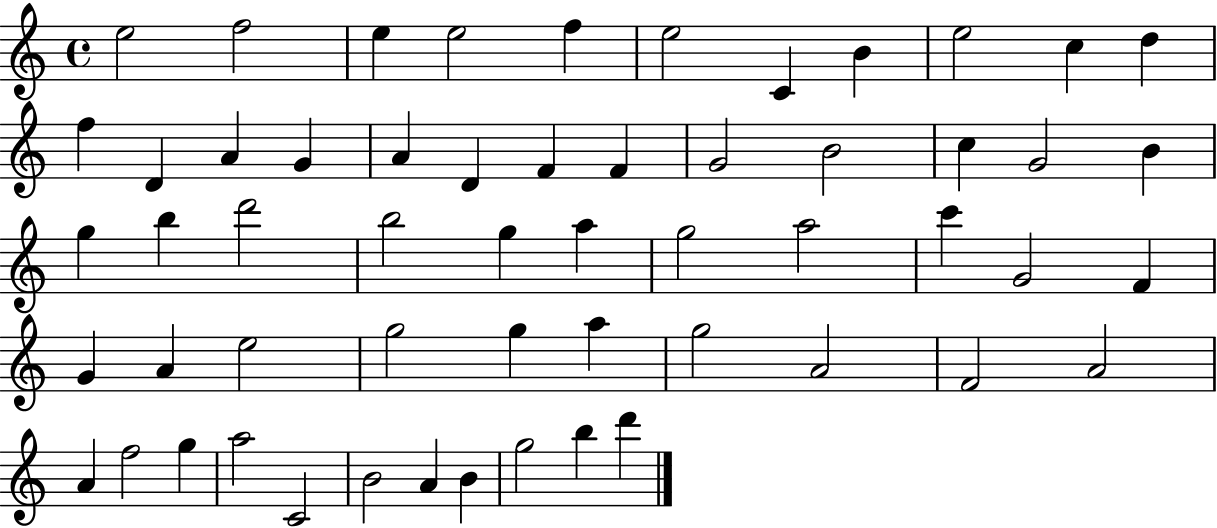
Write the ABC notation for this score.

X:1
T:
M:C
L:1/8
K:C
e4 f4 | e2 e4 f2 | e4 C2 B2 | e4 c2 d2 |
f2 D2 A2 G2 | A2 D2 F2 F2 | G4 B4 | c2 G4 B2 |
g2 b2 d'4 | b4 g2 a2 | g4 a4 | c'2 G4 F2 |
G2 A2 e4 | g4 g2 a2 | g4 A4 | F4 A4 |
A2 f4 g2 | a4 C4 | B4 A2 B2 | g4 b2 d'2 |]